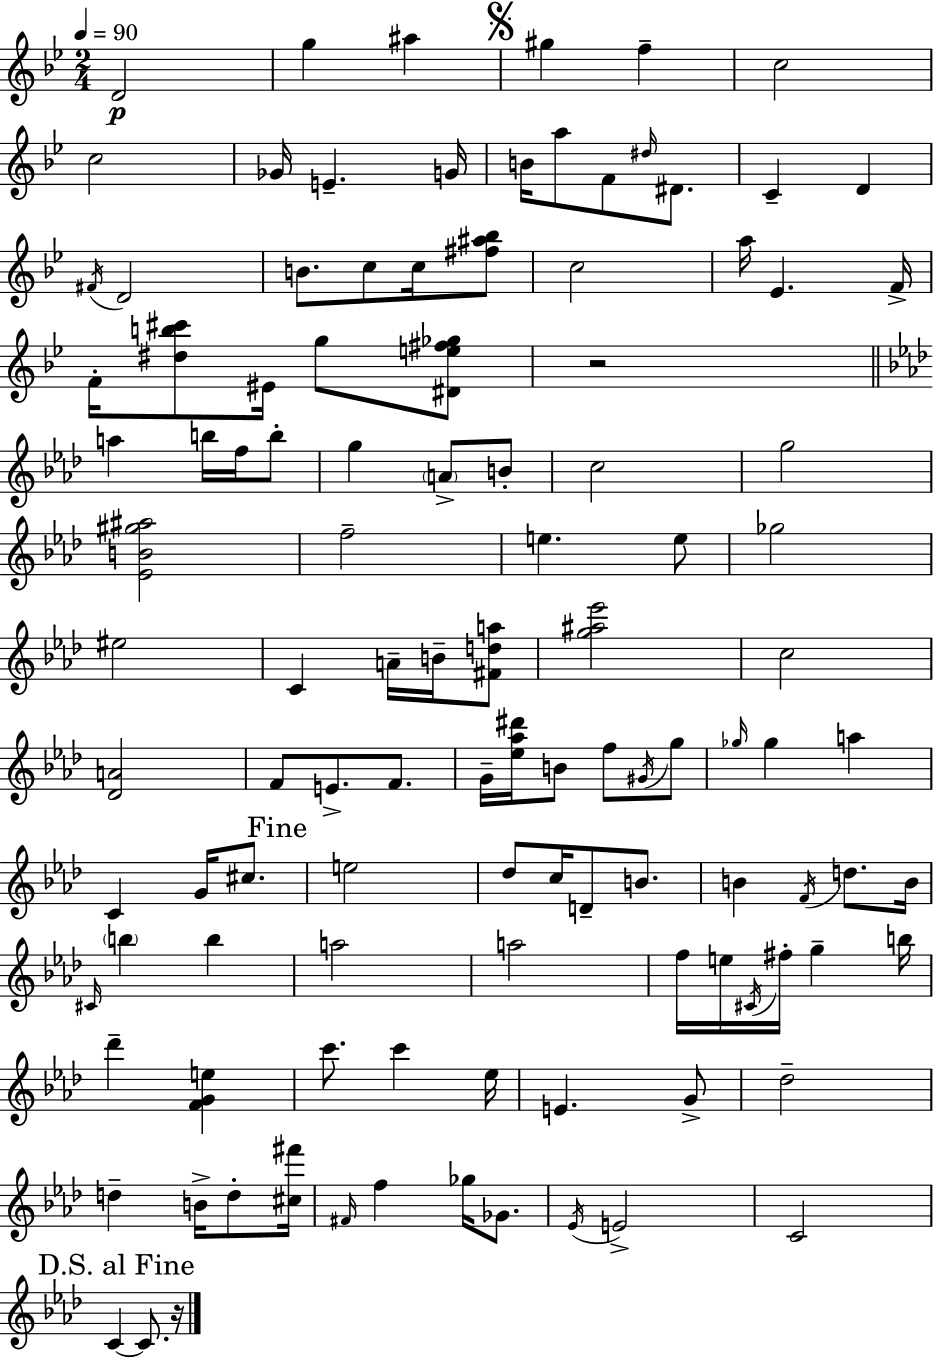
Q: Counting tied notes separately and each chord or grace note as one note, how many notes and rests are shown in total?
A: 112